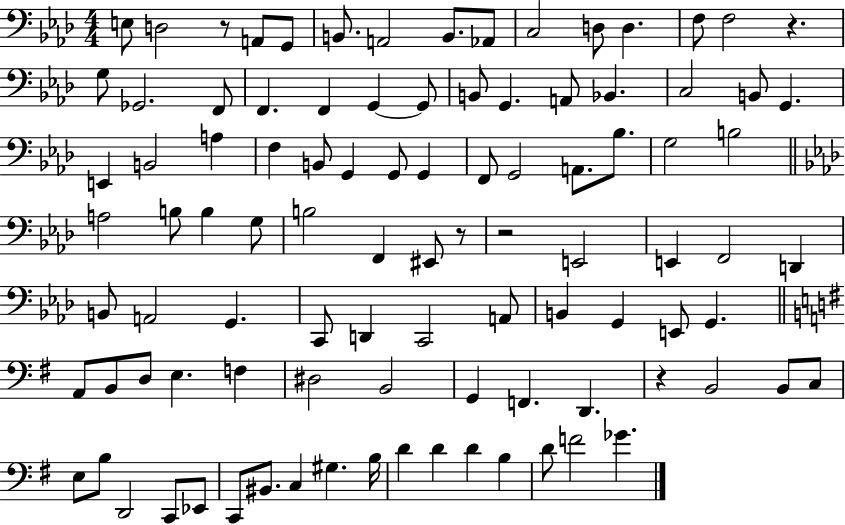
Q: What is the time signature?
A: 4/4